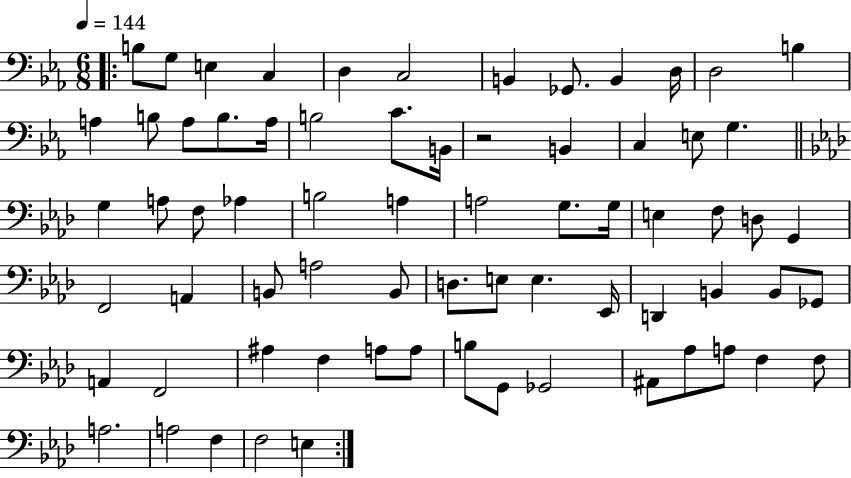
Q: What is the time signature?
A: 6/8